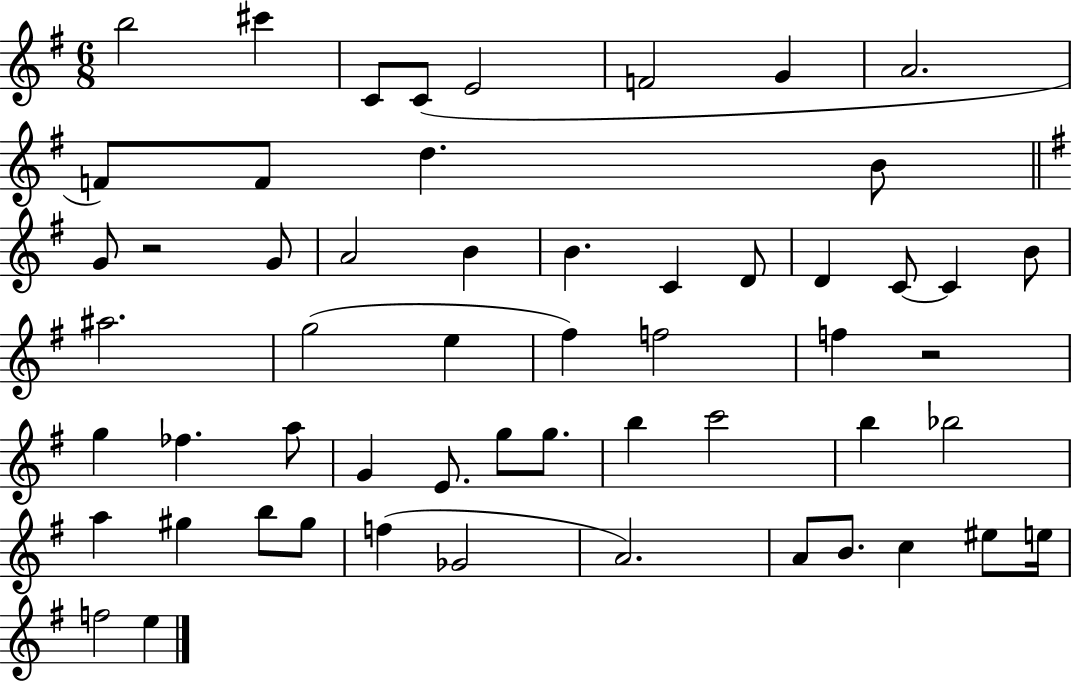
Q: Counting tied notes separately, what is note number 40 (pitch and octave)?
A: Bb5